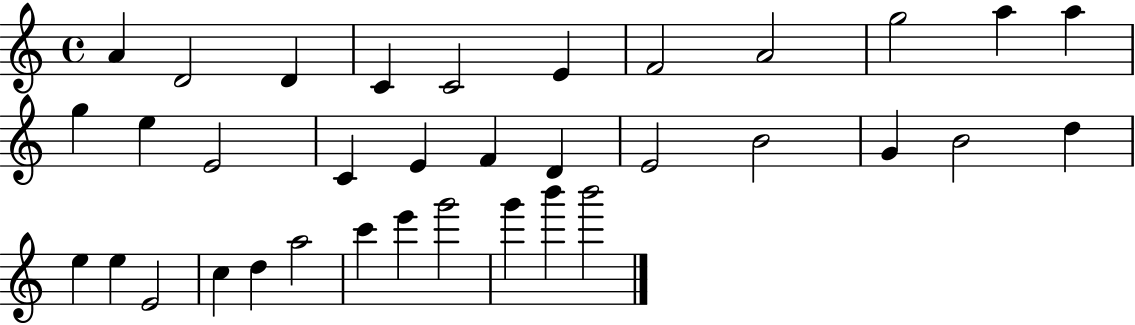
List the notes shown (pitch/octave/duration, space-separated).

A4/q D4/h D4/q C4/q C4/h E4/q F4/h A4/h G5/h A5/q A5/q G5/q E5/q E4/h C4/q E4/q F4/q D4/q E4/h B4/h G4/q B4/h D5/q E5/q E5/q E4/h C5/q D5/q A5/h C6/q E6/q G6/h G6/q B6/q B6/h